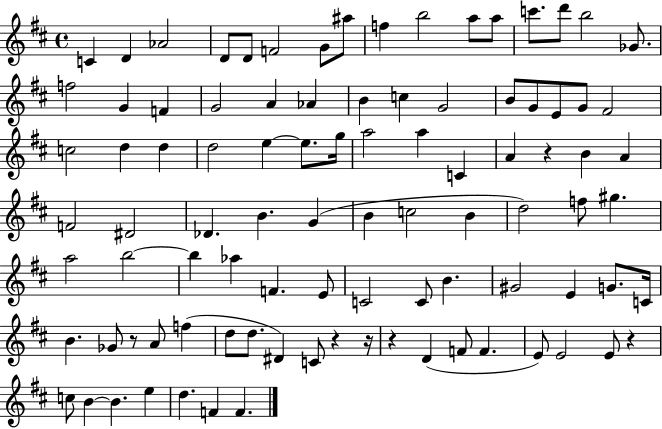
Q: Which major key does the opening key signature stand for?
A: D major